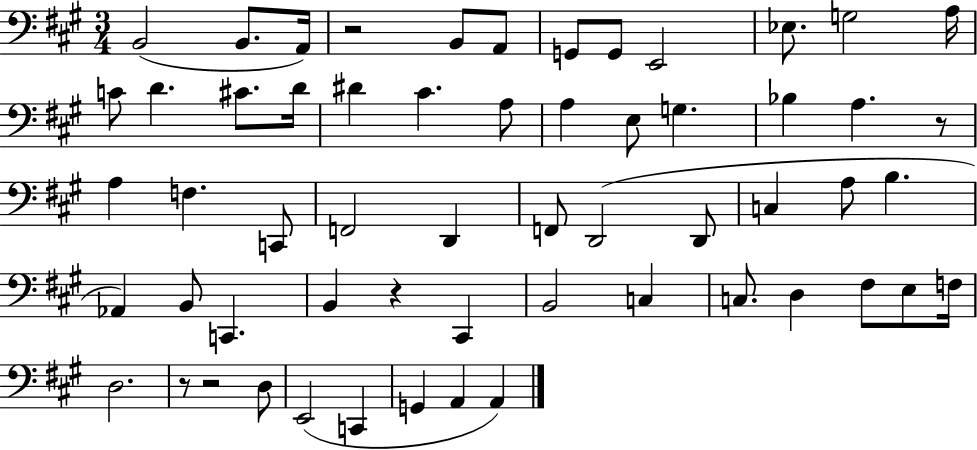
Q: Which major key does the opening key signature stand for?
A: A major